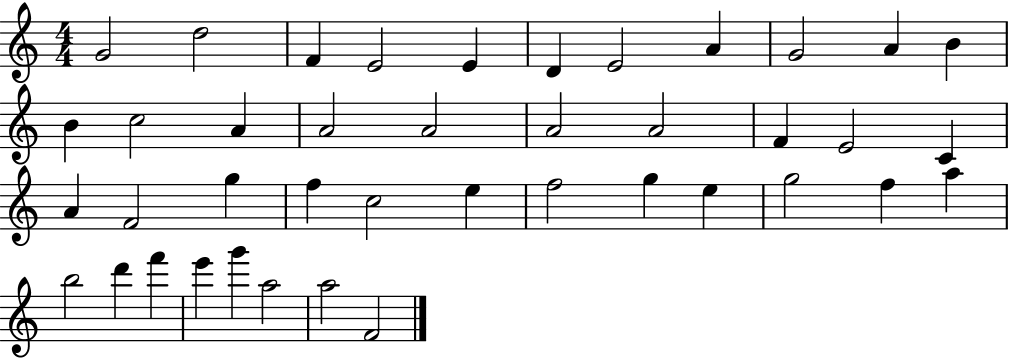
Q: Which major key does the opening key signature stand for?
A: C major